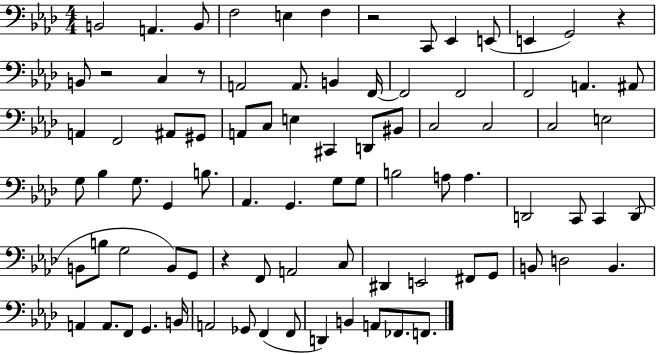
B2/h A2/q. B2/e F3/h E3/q F3/q R/h C2/e Eb2/q E2/e E2/q G2/h R/q B2/e R/h C3/q R/e A2/h A2/e. B2/q F2/s F2/h F2/h F2/h A2/q. A#2/e A2/q F2/h A#2/e G#2/e A2/e C3/e E3/q C#2/q D2/e B#2/e C3/h C3/h C3/h E3/h G3/e Bb3/q G3/e. G2/q B3/e. Ab2/q. G2/q. G3/e G3/e B3/h A3/e A3/q. D2/h C2/e C2/q D2/e B2/e B3/e G3/h B2/e G2/e R/q F2/e A2/h C3/e D#2/q E2/h F#2/e G2/e B2/e D3/h B2/q. A2/q A2/e. F2/e G2/q. B2/s A2/h Gb2/e F2/q F2/e D2/q B2/q A2/e Fb2/e. F2/e.